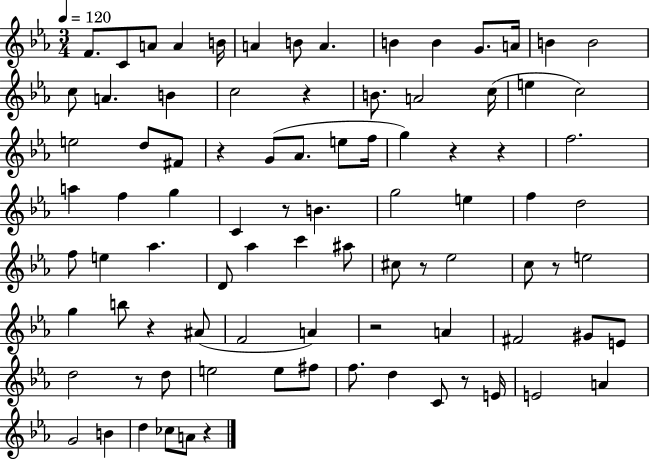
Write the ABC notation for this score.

X:1
T:
M:3/4
L:1/8
Q:1/4=120
K:Eb
F3/2 C =A =A2 =B/2 | =A2 =B =A3 | =B2 =B2 G3/2 =A/2 | =B2 =B4 |
c =A3 =B2 | c4 z2 | =B3/2 =A4 (c/2 | =e2 c4) |
=e4 d ^F | z2 (G A3/2 =e f/2 | g2) z2 z2 | f6 |
=a2 f2 g2 | C2 z =B3 | g4 =e2 | f2 d4 |
f =e2 a3 | D a2 c'2 ^a | ^c z e4 | c z =e4 |
g2 =b z2 (^A | F4 =A2) | z4 =A2 | ^F4 ^G =E |
d4 z d | =e4 =e ^f | f3/2 d2 C z =E/2 | =E4 =A2 |
G4 =B2 | d2 _c =A z2 |]